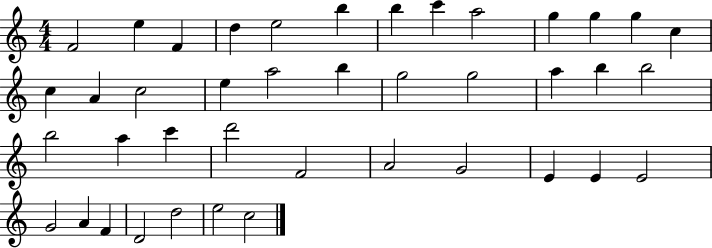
{
  \clef treble
  \numericTimeSignature
  \time 4/4
  \key c \major
  f'2 e''4 f'4 | d''4 e''2 b''4 | b''4 c'''4 a''2 | g''4 g''4 g''4 c''4 | \break c''4 a'4 c''2 | e''4 a''2 b''4 | g''2 g''2 | a''4 b''4 b''2 | \break b''2 a''4 c'''4 | d'''2 f'2 | a'2 g'2 | e'4 e'4 e'2 | \break g'2 a'4 f'4 | d'2 d''2 | e''2 c''2 | \bar "|."
}